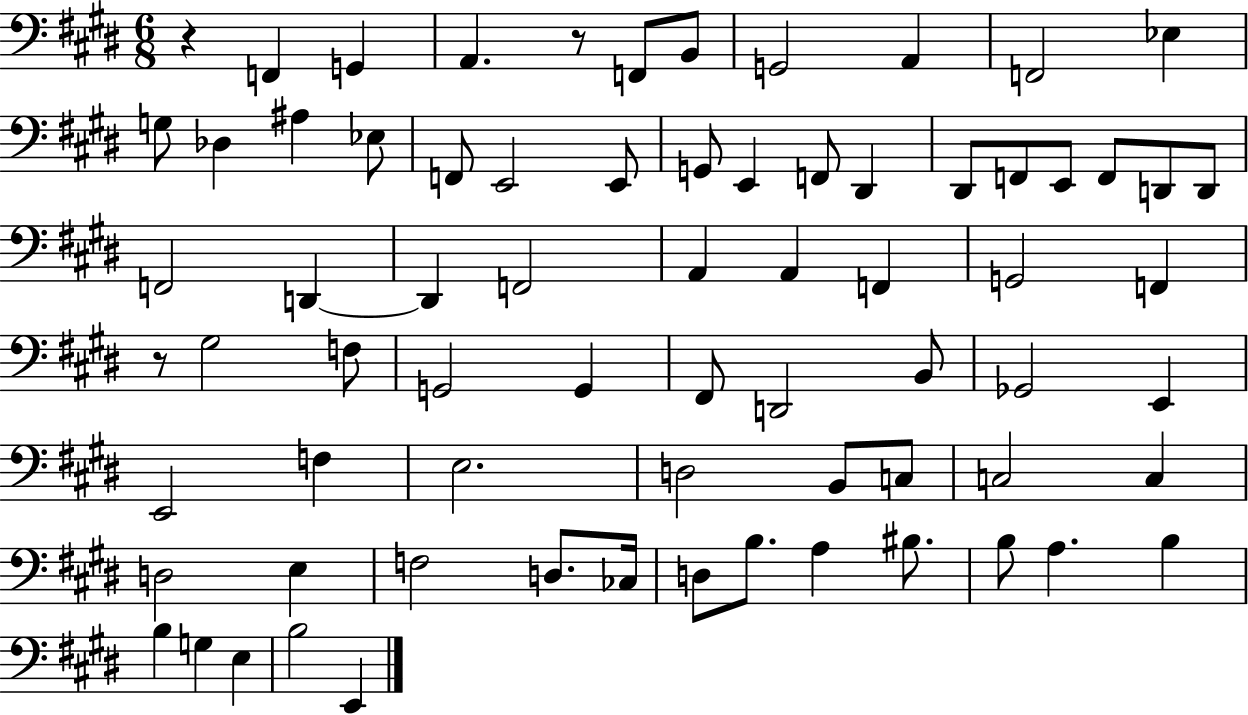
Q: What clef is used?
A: bass